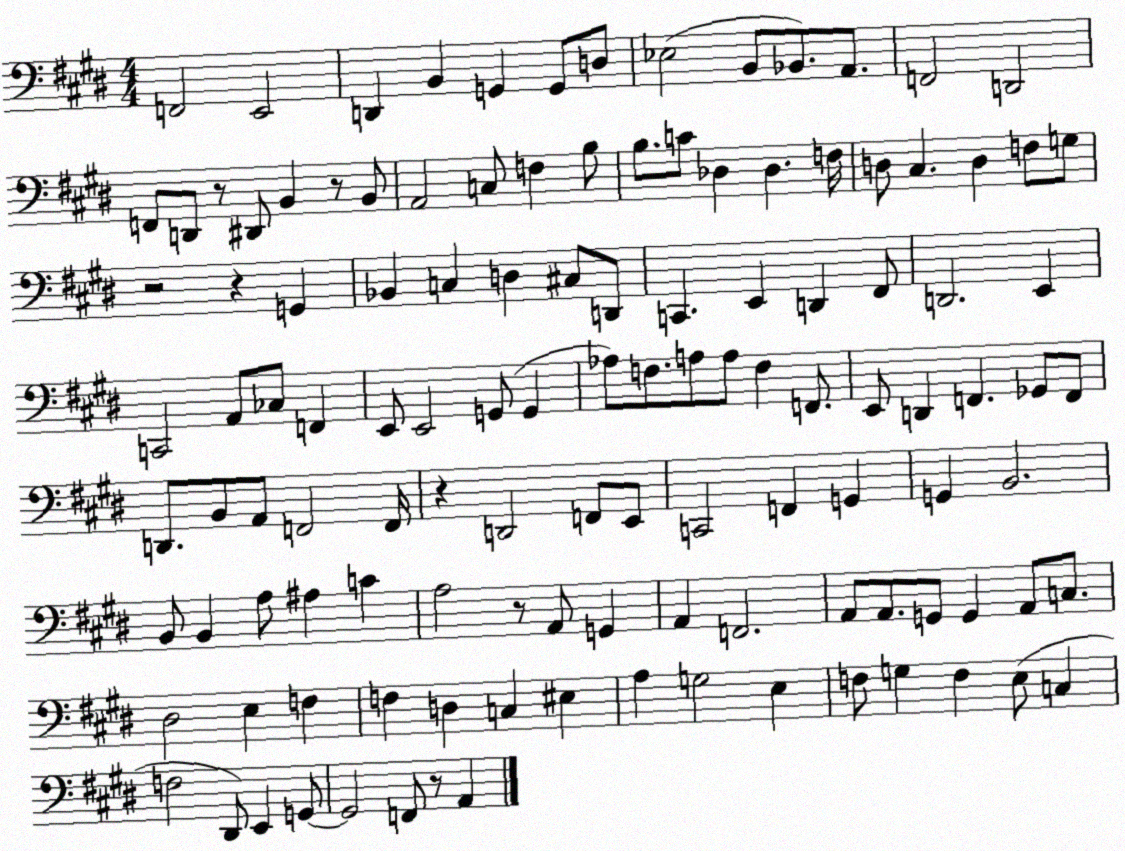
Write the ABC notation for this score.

X:1
T:
M:4/4
L:1/8
K:E clef=bass
=F,,4 E,,4 | =D,,2 B,,2 =G,,2 =G,, =D, | (_E,4 B,, _B,,3/2) A,,3/2 | =F,,4 =D,,4 |
=F,, =D,, z ^D,, B,,2 z B,, | A,,4 =C, =F,2 B, | B,3/2 =C _D,2 _D,3 =F,/2 | =D, C,3 =D,2 =F, =G, |
z4 z2 =G,,2 | _B,,2 =C,2 =D,2 ^C, =D,, | =C,,3 E,,2 =D,,2 F,, | =D,,6 E,,2 |
=C,,4 A,, _C, =F,,2 | E,, E,,4 (=G,, =G,,2 | _A,) =F,3/2 =A, =A, =F,2 =F,,3/2 | E,, =D,,2 =F,,3 _G,, =F,, |
=D,,3/2 B,, A,, =F,,4 =F,,/2 | z2 =D,,4 =F,, E,, | =C,,4 =F,,2 =G,,2 | =G,,2 B,,6 |
B,, B,,2 A, ^A,2 =C2 | A,4 z A,, =G,,2 | A,,2 =F,,6 | A,, A,,3/2 =G,, =G,,2 A,, =C,3/2 |
D,4 E,2 =F,2 | =F,2 =D,2 =C,2 ^E,2 | A,2 =G,4 E,2 | =F, =G,2 =F,2 (E, =C,2 |
=F,4 D,,) E,,2 =G,,- | =G,,4 =F,, z A,,2 |]